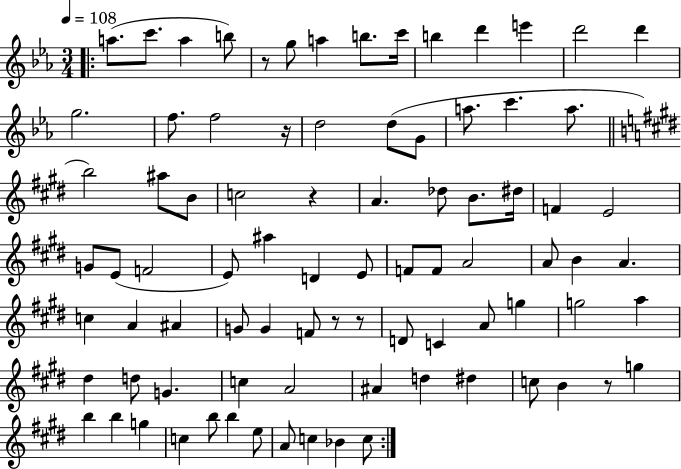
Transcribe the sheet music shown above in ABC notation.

X:1
T:
M:3/4
L:1/8
Q:1/4=108
K:Eb
|: (=a3/2 c'3/2 =a2 =b) | z g =a2 =b3/2 c'/2 | =b2 d'2 =e'2 | d'4 d'2 |
g6 | f3/2 f4 z/2 | d4 (d G | =a3/2 c'3 =a3/2 ||
K:E
b4) ^a B | =c4 z2 | A3 _d B3/2 ^d/2 | =F2 E4 |
=G (E =F4 | E) ^a2 =D2 E | =F =F A4 | A B2 A3 |
=c2 A2 ^A2 | =G =G2 =F z z | =D =C2 A =g2 | =g4 a2 |
d2 =d =G3 | =c2 A4 | ^A2 =d2 ^d2 | =c B2 z =g2 |
b2 b2 =g2 | =c2 b b2 e | A =c2 _B2 =c :|